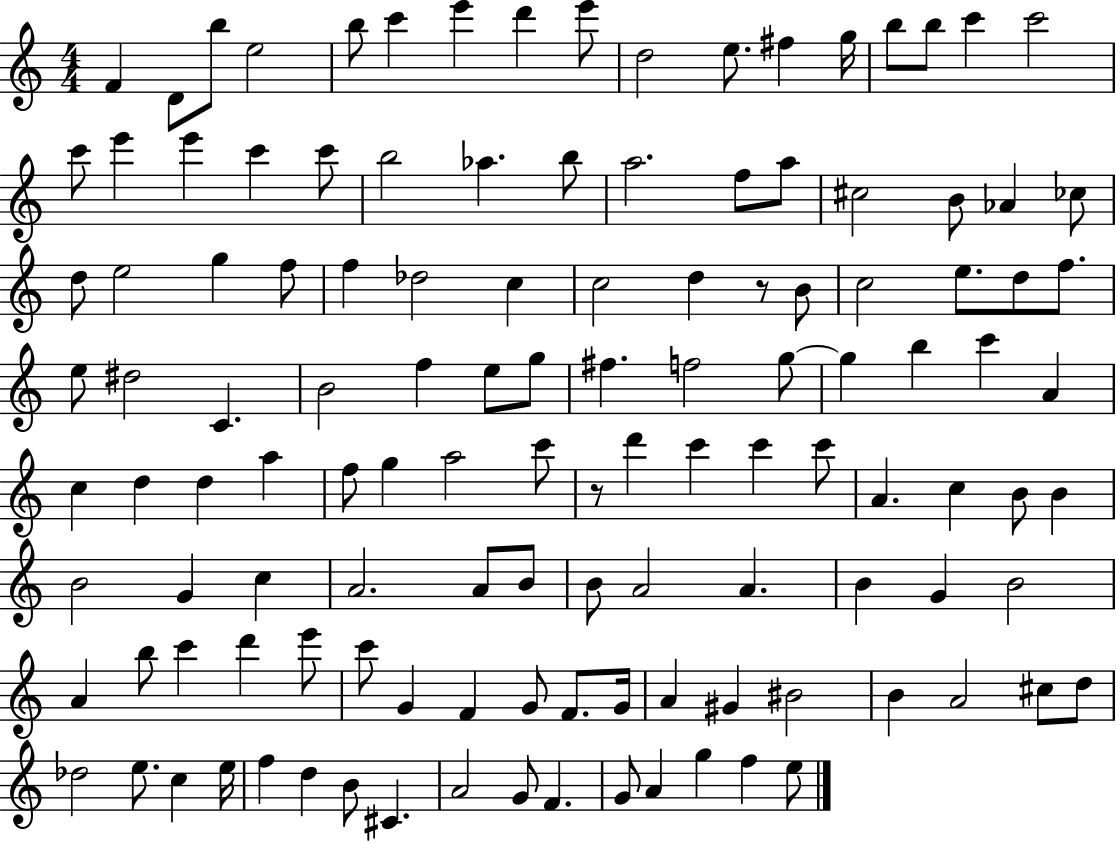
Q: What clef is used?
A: treble